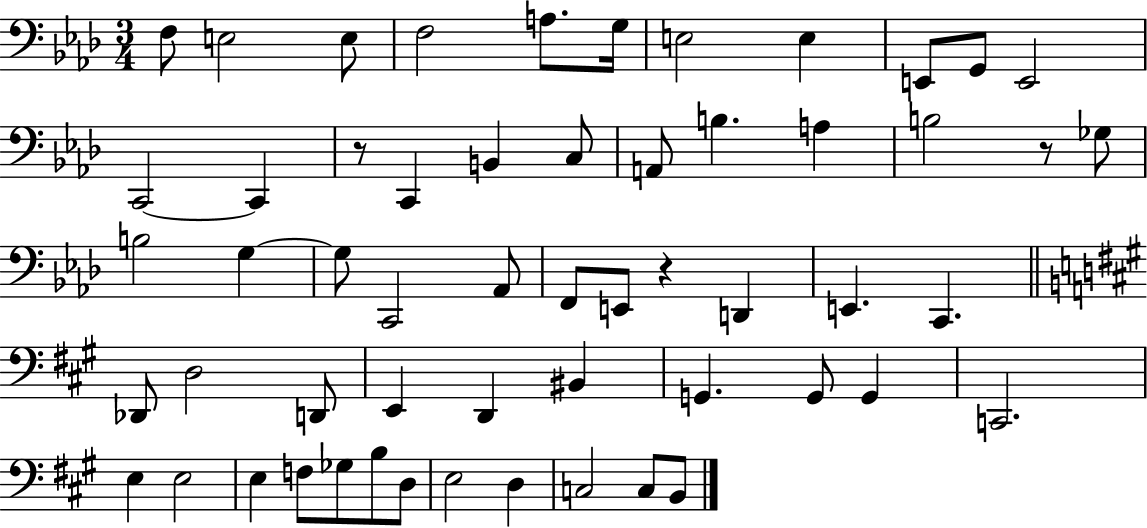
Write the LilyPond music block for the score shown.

{
  \clef bass
  \numericTimeSignature
  \time 3/4
  \key aes \major
  f8 e2 e8 | f2 a8. g16 | e2 e4 | e,8 g,8 e,2 | \break c,2~ c,4 | r8 c,4 b,4 c8 | a,8 b4. a4 | b2 r8 ges8 | \break b2 g4~ | g8 c,2 aes,8 | f,8 e,8 r4 d,4 | e,4. c,4. | \break \bar "||" \break \key a \major des,8 d2 d,8 | e,4 d,4 bis,4 | g,4. g,8 g,4 | c,2. | \break e4 e2 | e4 f8 ges8 b8 d8 | e2 d4 | c2 c8 b,8 | \break \bar "|."
}